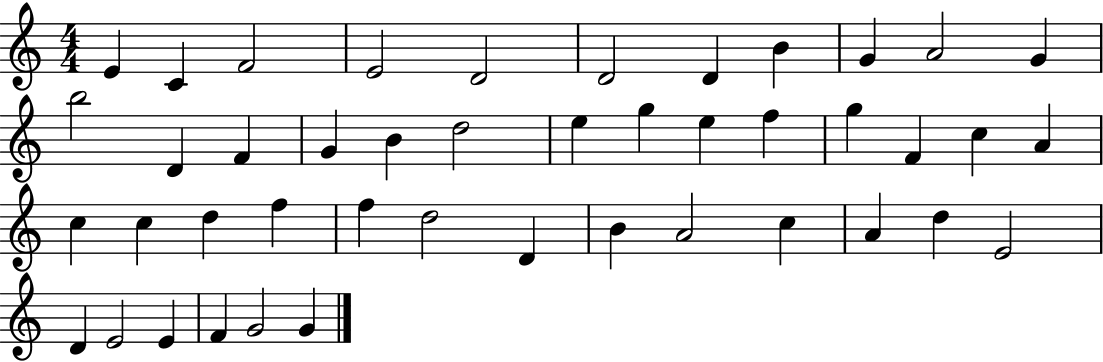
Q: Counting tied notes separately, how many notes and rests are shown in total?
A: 44